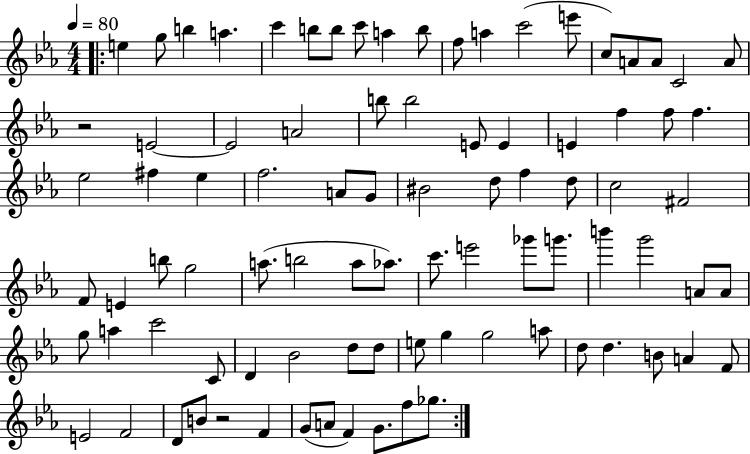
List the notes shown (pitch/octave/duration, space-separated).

E5/q G5/e B5/q A5/q. C6/q B5/e B5/e C6/e A5/q B5/e F5/e A5/q C6/h E6/e C5/e A4/e A4/e C4/h A4/e R/h E4/h E4/h A4/h B5/e B5/h E4/e E4/q E4/q F5/q F5/e F5/q. Eb5/h F#5/q Eb5/q F5/h. A4/e G4/e B#4/h D5/e F5/q D5/e C5/h F#4/h F4/e E4/q B5/e G5/h A5/e. B5/h A5/e Ab5/e. C6/e. E6/h Gb6/e G6/e. B6/q G6/h A4/e A4/e G5/e A5/q C6/h C4/e D4/q Bb4/h D5/e D5/e E5/e G5/q G5/h A5/e D5/e D5/q. B4/e A4/q F4/e E4/h F4/h D4/e B4/e R/h F4/q G4/e A4/e F4/q G4/e. F5/e Gb5/e.